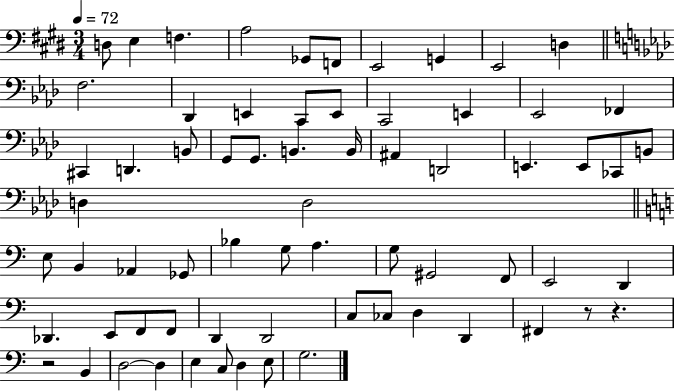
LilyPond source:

{
  \clef bass
  \numericTimeSignature
  \time 3/4
  \key e \major
  \tempo 4 = 72
  d8 e4 f4. | a2 ges,8 f,8 | e,2 g,4 | e,2 d4 | \break \bar "||" \break \key aes \major f2. | des,4 e,4 c,8 e,8 | c,2 e,4 | ees,2 fes,4 | \break cis,4 d,4. b,8 | g,8 g,8. b,4. b,16 | ais,4 d,2 | e,4. e,8 ces,8 b,8 | \break d4 d2 | \bar "||" \break \key a \minor e8 b,4 aes,4 ges,8 | bes4 g8 a4. | g8 gis,2 f,8 | e,2 d,4 | \break des,4. e,8 f,8 f,8 | d,4 d,2 | c8 ces8 d4 d,4 | fis,4 r8 r4. | \break r2 b,4 | d2~ d4 | e4 c8 d4 e8 | g2. | \break \bar "|."
}